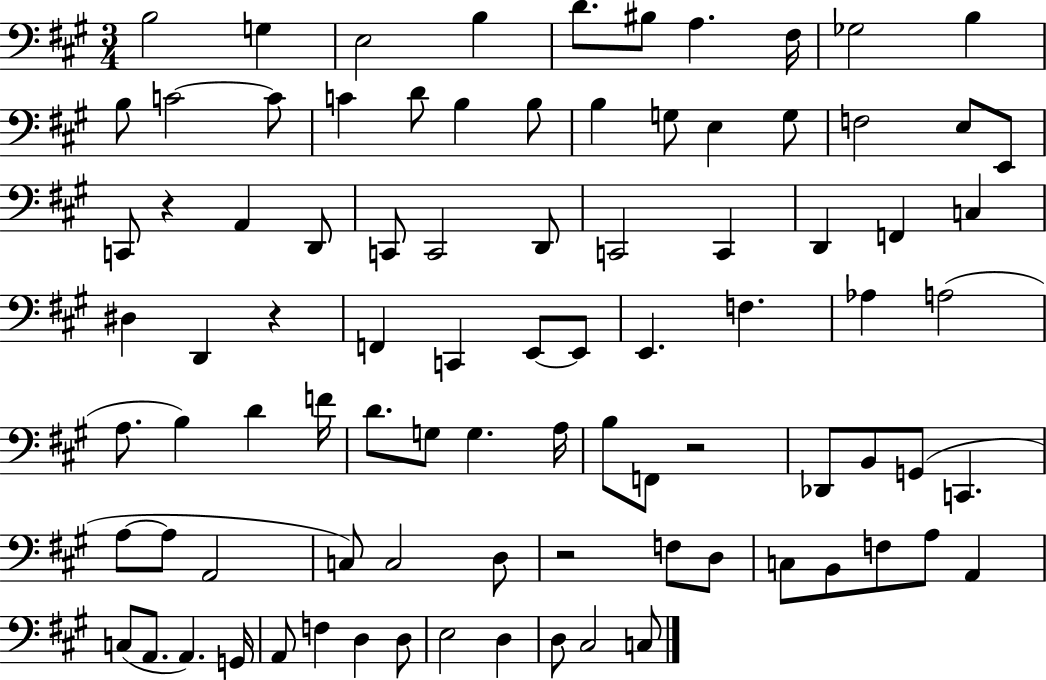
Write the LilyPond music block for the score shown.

{
  \clef bass
  \numericTimeSignature
  \time 3/4
  \key a \major
  b2 g4 | e2 b4 | d'8. bis8 a4. fis16 | ges2 b4 | \break b8 c'2~ c'8 | c'4 d'8 b4 b8 | b4 g8 e4 g8 | f2 e8 e,8 | \break c,8 r4 a,4 d,8 | c,8 c,2 d,8 | c,2 c,4 | d,4 f,4 c4 | \break dis4 d,4 r4 | f,4 c,4 e,8~ e,8 | e,4. f4. | aes4 a2( | \break a8. b4) d'4 f'16 | d'8. g8 g4. a16 | b8 f,8 r2 | des,8 b,8 g,8( c,4. | \break a8~ a8 a,2 | c8) c2 d8 | r2 f8 d8 | c8 b,8 f8 a8 a,4 | \break c8( a,8. a,4.) g,16 | a,8 f4 d4 d8 | e2 d4 | d8 cis2 c8 | \break \bar "|."
}